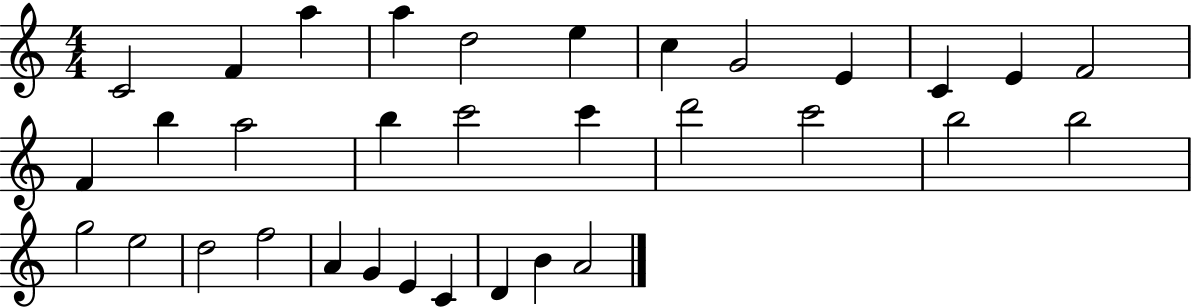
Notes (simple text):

C4/h F4/q A5/q A5/q D5/h E5/q C5/q G4/h E4/q C4/q E4/q F4/h F4/q B5/q A5/h B5/q C6/h C6/q D6/h C6/h B5/h B5/h G5/h E5/h D5/h F5/h A4/q G4/q E4/q C4/q D4/q B4/q A4/h